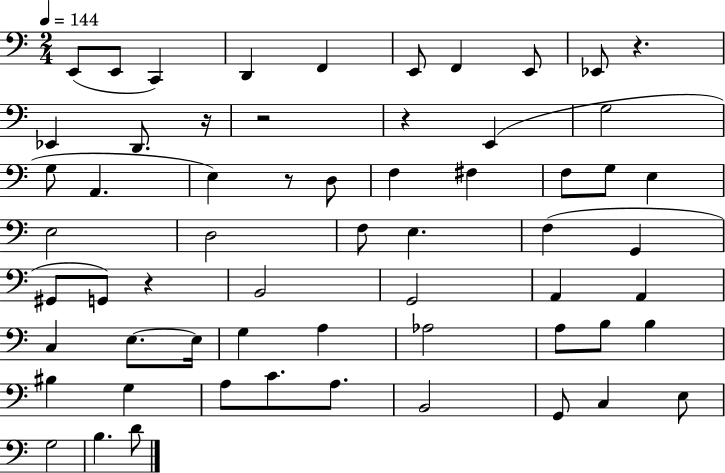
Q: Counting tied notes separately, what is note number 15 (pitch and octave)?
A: A2